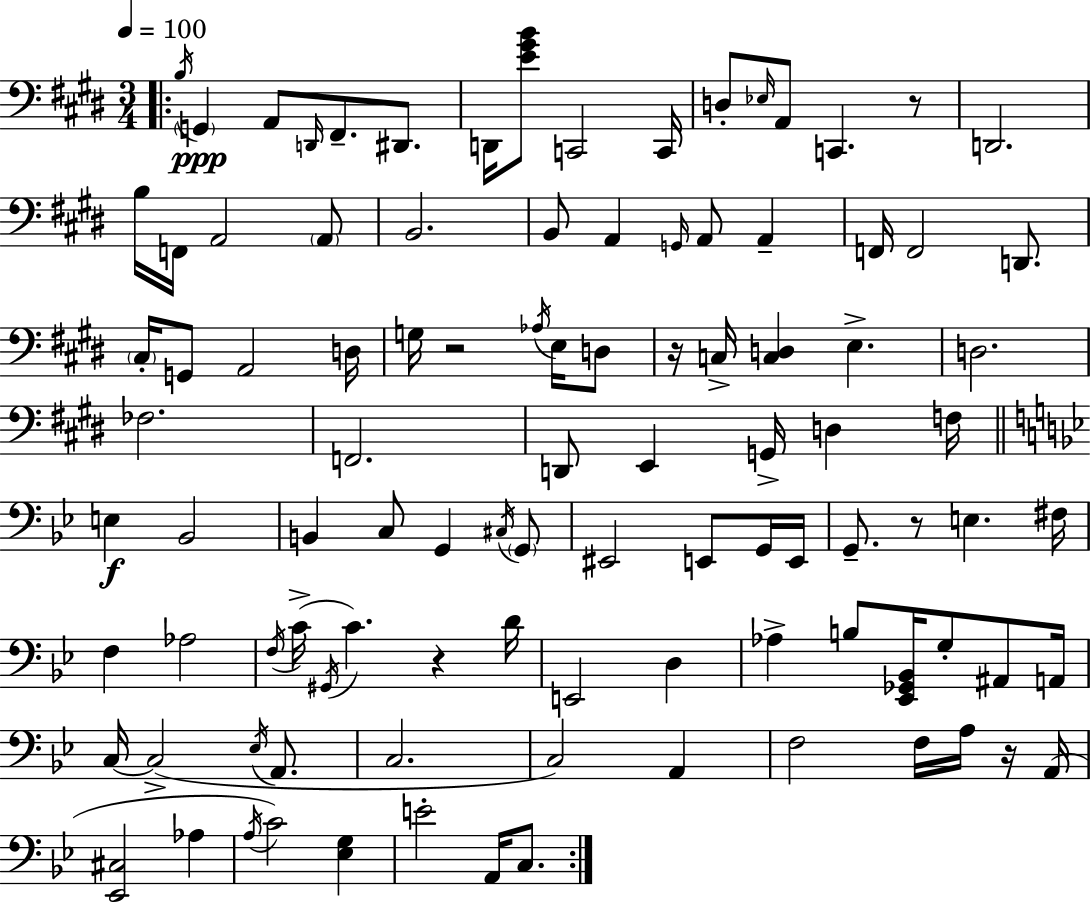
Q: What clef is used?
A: bass